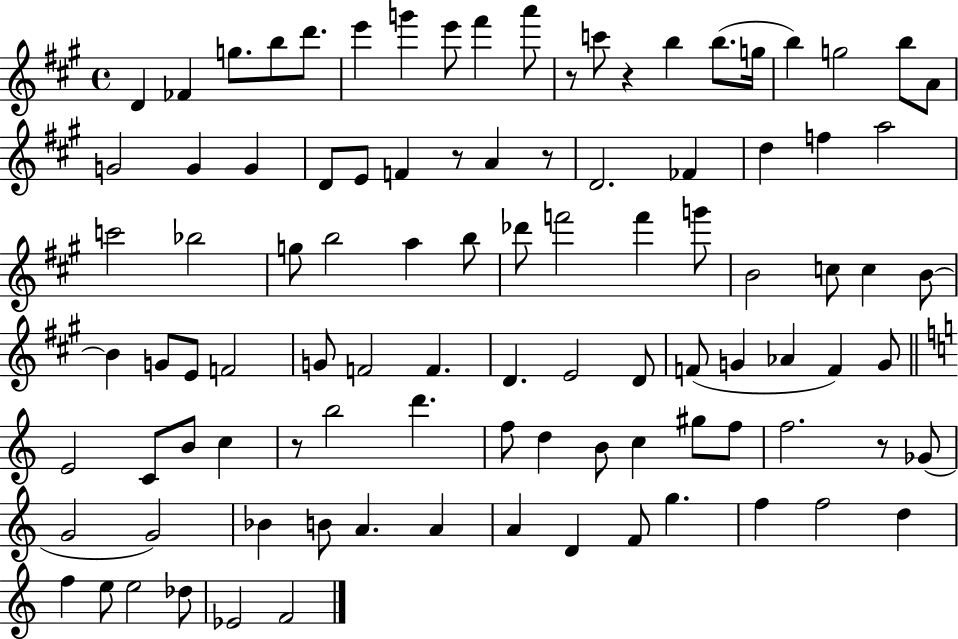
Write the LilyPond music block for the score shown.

{
  \clef treble
  \time 4/4
  \defaultTimeSignature
  \key a \major
  d'4 fes'4 g''8. b''8 d'''8. | e'''4 g'''4 e'''8 fis'''4 a'''8 | r8 c'''8 r4 b''4 b''8.( g''16 | b''4) g''2 b''8 a'8 | \break g'2 g'4 g'4 | d'8 e'8 f'4 r8 a'4 r8 | d'2. fes'4 | d''4 f''4 a''2 | \break c'''2 bes''2 | g''8 b''2 a''4 b''8 | des'''8 f'''2 f'''4 g'''8 | b'2 c''8 c''4 b'8~ | \break b'4 g'8 e'8 f'2 | g'8 f'2 f'4. | d'4. e'2 d'8 | f'8( g'4 aes'4 f'4) g'8 | \break \bar "||" \break \key c \major e'2 c'8 b'8 c''4 | r8 b''2 d'''4. | f''8 d''4 b'8 c''4 gis''8 f''8 | f''2. r8 ges'8( | \break g'2 g'2) | bes'4 b'8 a'4. a'4 | a'4 d'4 f'8 g''4. | f''4 f''2 d''4 | \break f''4 e''8 e''2 des''8 | ees'2 f'2 | \bar "|."
}